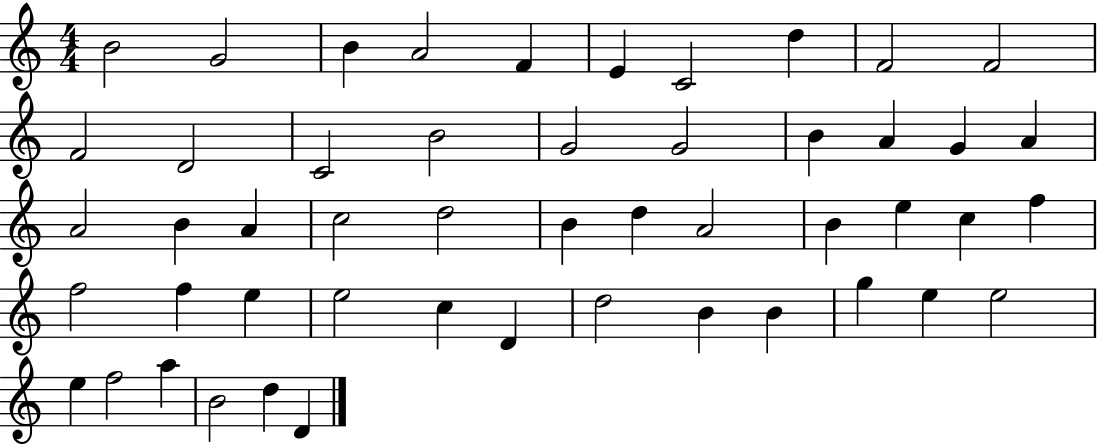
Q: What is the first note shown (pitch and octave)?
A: B4